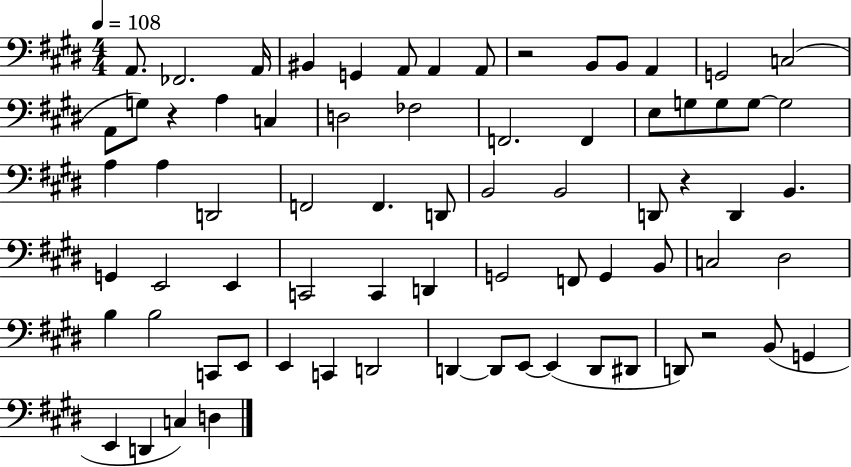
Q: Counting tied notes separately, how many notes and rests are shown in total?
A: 73